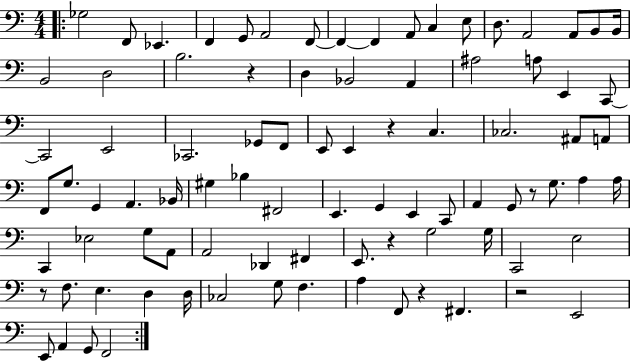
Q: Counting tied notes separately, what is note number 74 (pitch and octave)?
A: F3